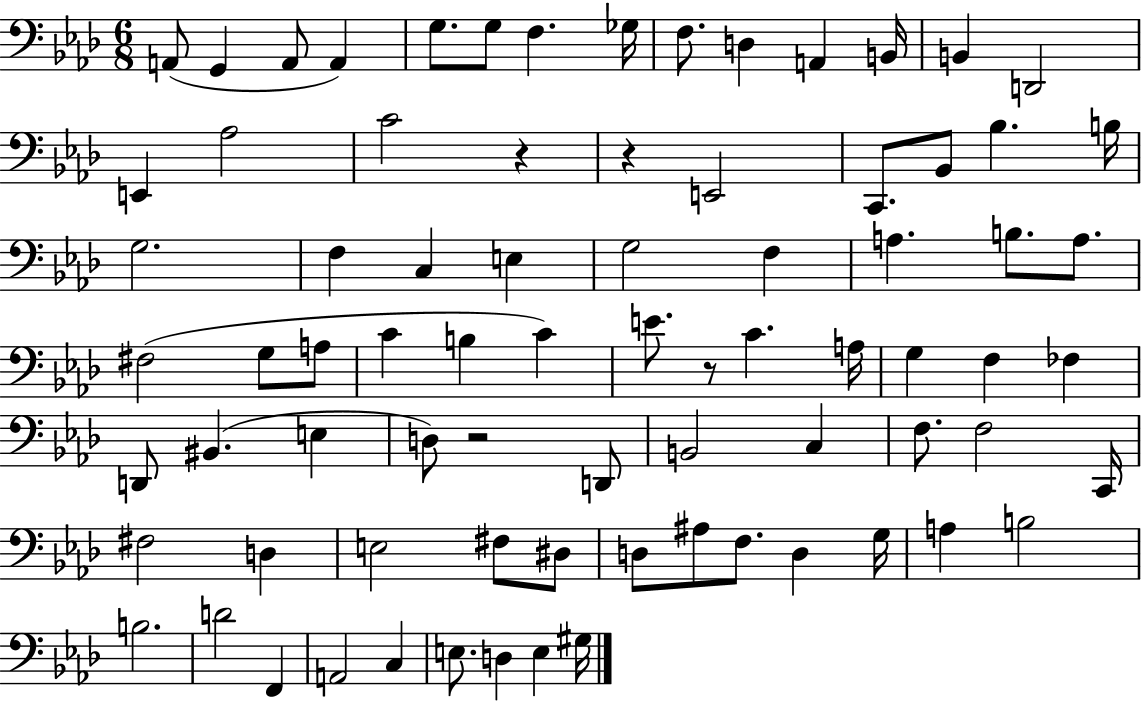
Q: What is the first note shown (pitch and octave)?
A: A2